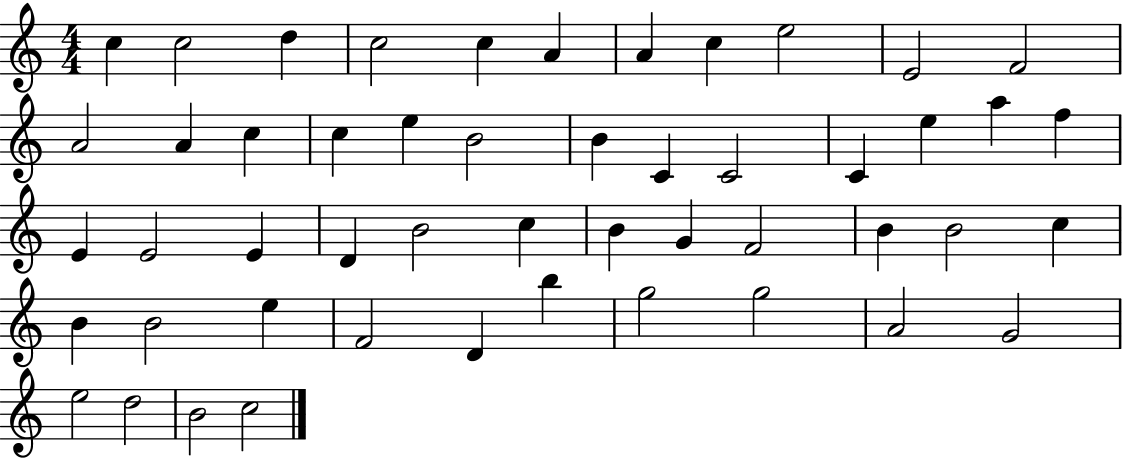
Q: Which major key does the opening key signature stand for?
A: C major